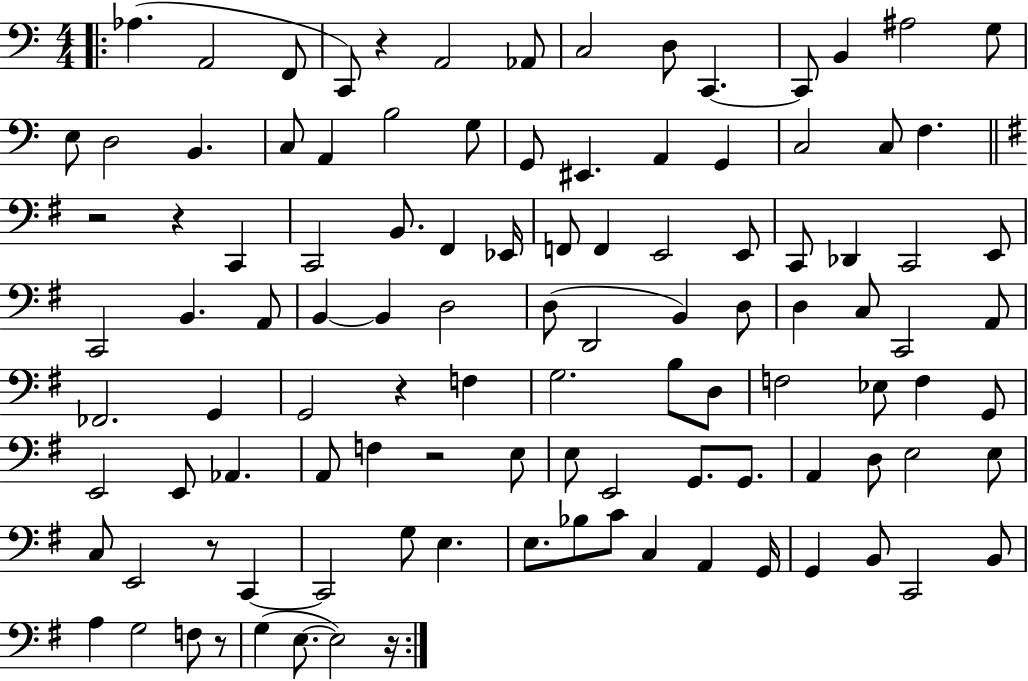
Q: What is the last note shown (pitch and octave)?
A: E3